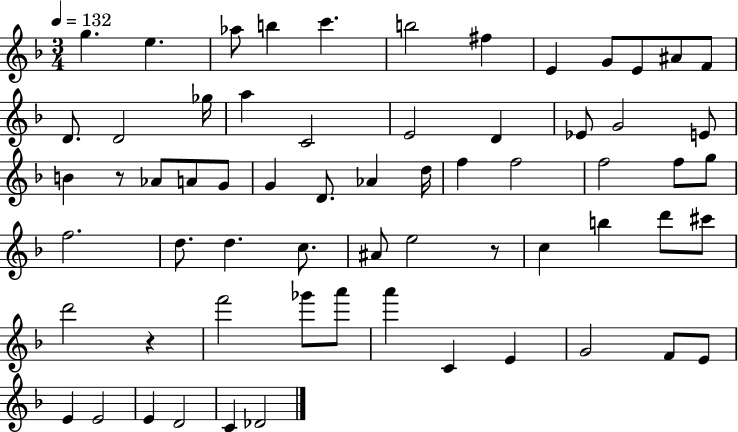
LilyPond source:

{
  \clef treble
  \numericTimeSignature
  \time 3/4
  \key f \major
  \tempo 4 = 132
  g''4. e''4. | aes''8 b''4 c'''4. | b''2 fis''4 | e'4 g'8 e'8 ais'8 f'8 | \break d'8. d'2 ges''16 | a''4 c'2 | e'2 d'4 | ees'8 g'2 e'8 | \break b'4 r8 aes'8 a'8 g'8 | g'4 d'8. aes'4 d''16 | f''4 f''2 | f''2 f''8 g''8 | \break f''2. | d''8. d''4. c''8. | ais'8 e''2 r8 | c''4 b''4 d'''8 cis'''8 | \break d'''2 r4 | f'''2 ges'''8 a'''8 | a'''4 c'4 e'4 | g'2 f'8 e'8 | \break e'4 e'2 | e'4 d'2 | c'4 des'2 | \bar "|."
}